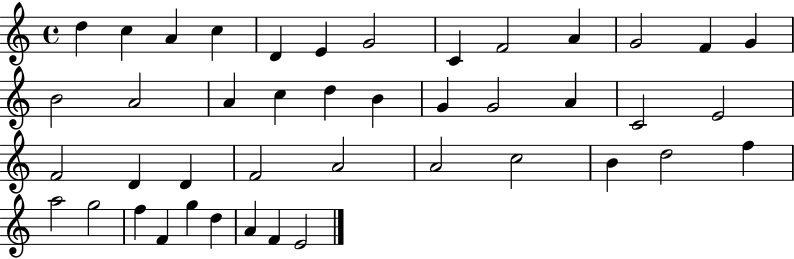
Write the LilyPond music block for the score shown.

{
  \clef treble
  \time 4/4
  \defaultTimeSignature
  \key c \major
  d''4 c''4 a'4 c''4 | d'4 e'4 g'2 | c'4 f'2 a'4 | g'2 f'4 g'4 | \break b'2 a'2 | a'4 c''4 d''4 b'4 | g'4 g'2 a'4 | c'2 e'2 | \break f'2 d'4 d'4 | f'2 a'2 | a'2 c''2 | b'4 d''2 f''4 | \break a''2 g''2 | f''4 f'4 g''4 d''4 | a'4 f'4 e'2 | \bar "|."
}